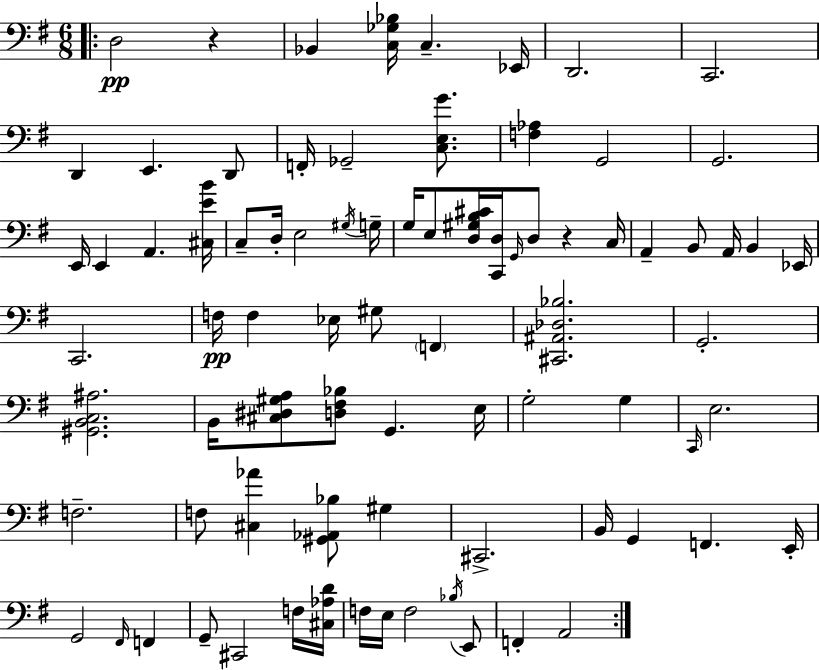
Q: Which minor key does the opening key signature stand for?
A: E minor